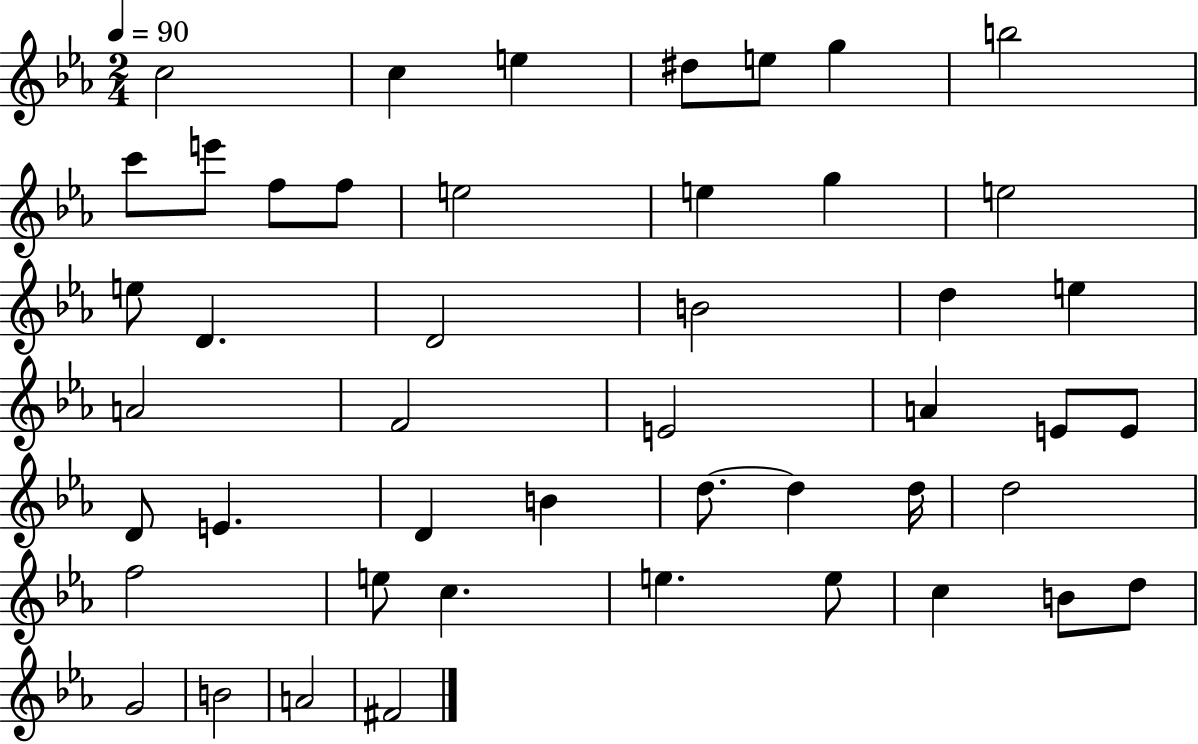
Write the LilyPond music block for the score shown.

{
  \clef treble
  \numericTimeSignature
  \time 2/4
  \key ees \major
  \tempo 4 = 90
  c''2 | c''4 e''4 | dis''8 e''8 g''4 | b''2 | \break c'''8 e'''8 f''8 f''8 | e''2 | e''4 g''4 | e''2 | \break e''8 d'4. | d'2 | b'2 | d''4 e''4 | \break a'2 | f'2 | e'2 | a'4 e'8 e'8 | \break d'8 e'4. | d'4 b'4 | d''8.~ d''4 d''16 | d''2 | \break f''2 | e''8 c''4. | e''4. e''8 | c''4 b'8 d''8 | \break g'2 | b'2 | a'2 | fis'2 | \break \bar "|."
}